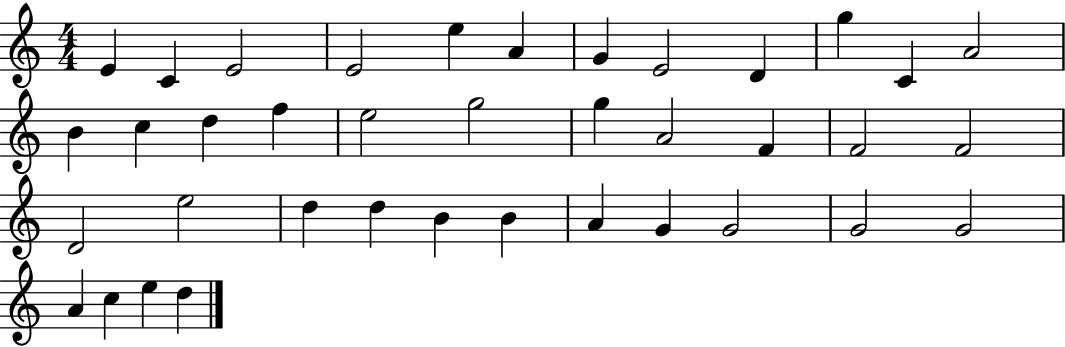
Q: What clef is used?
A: treble